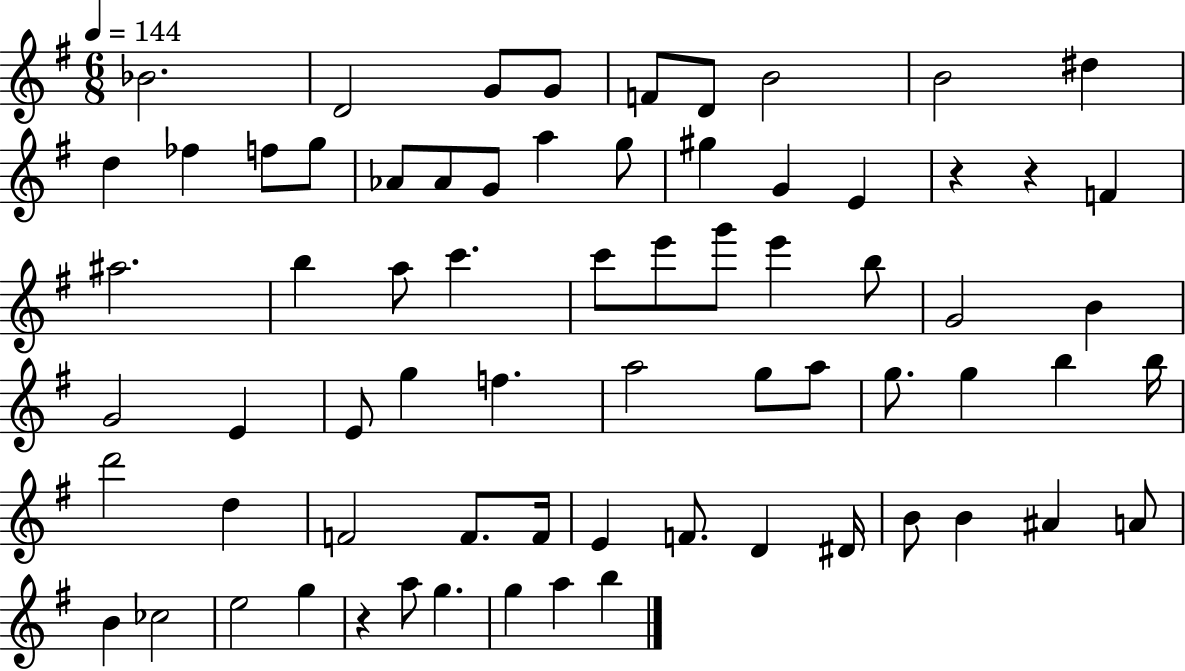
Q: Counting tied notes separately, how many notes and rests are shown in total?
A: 70